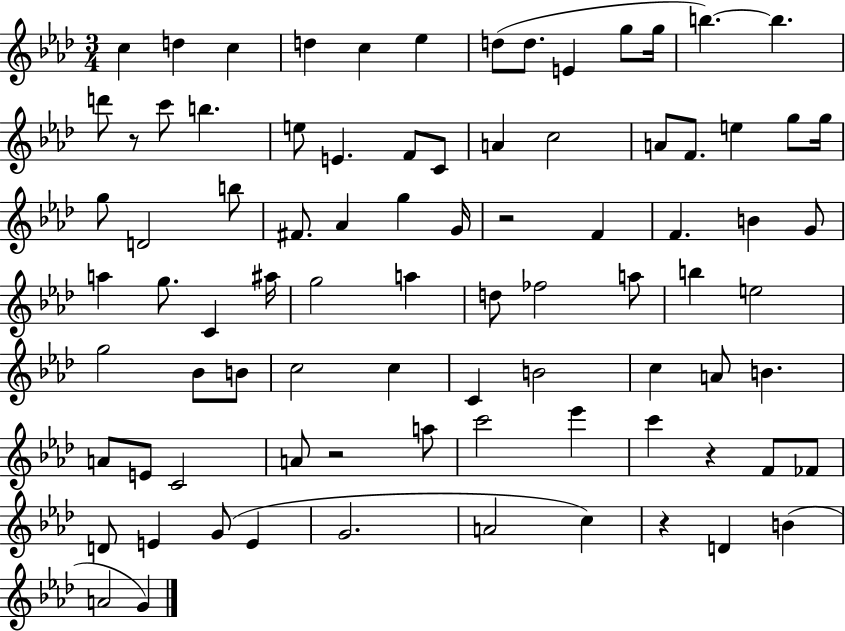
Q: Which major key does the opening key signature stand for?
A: Ab major